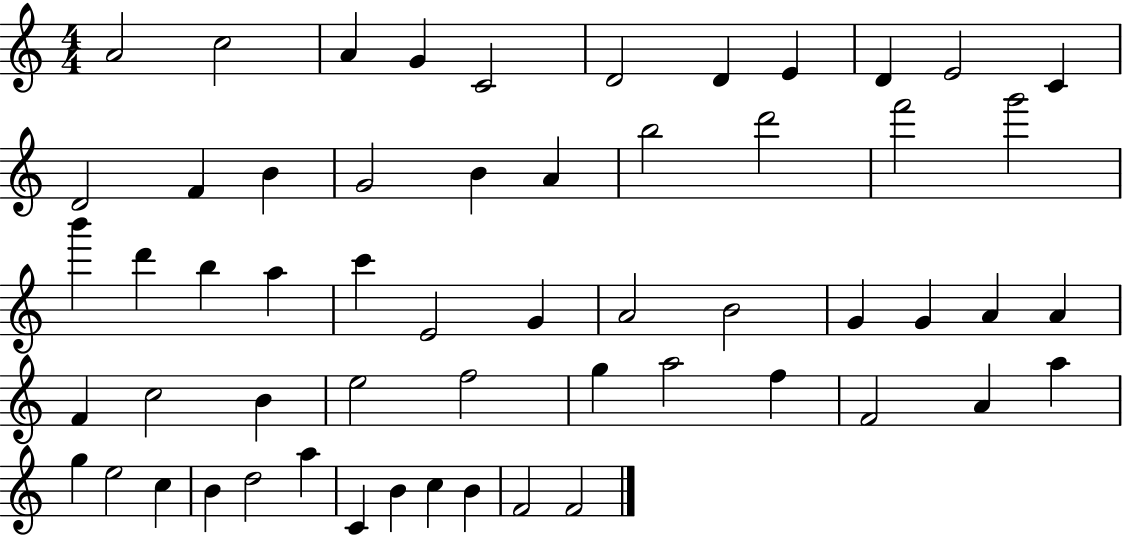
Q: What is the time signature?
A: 4/4